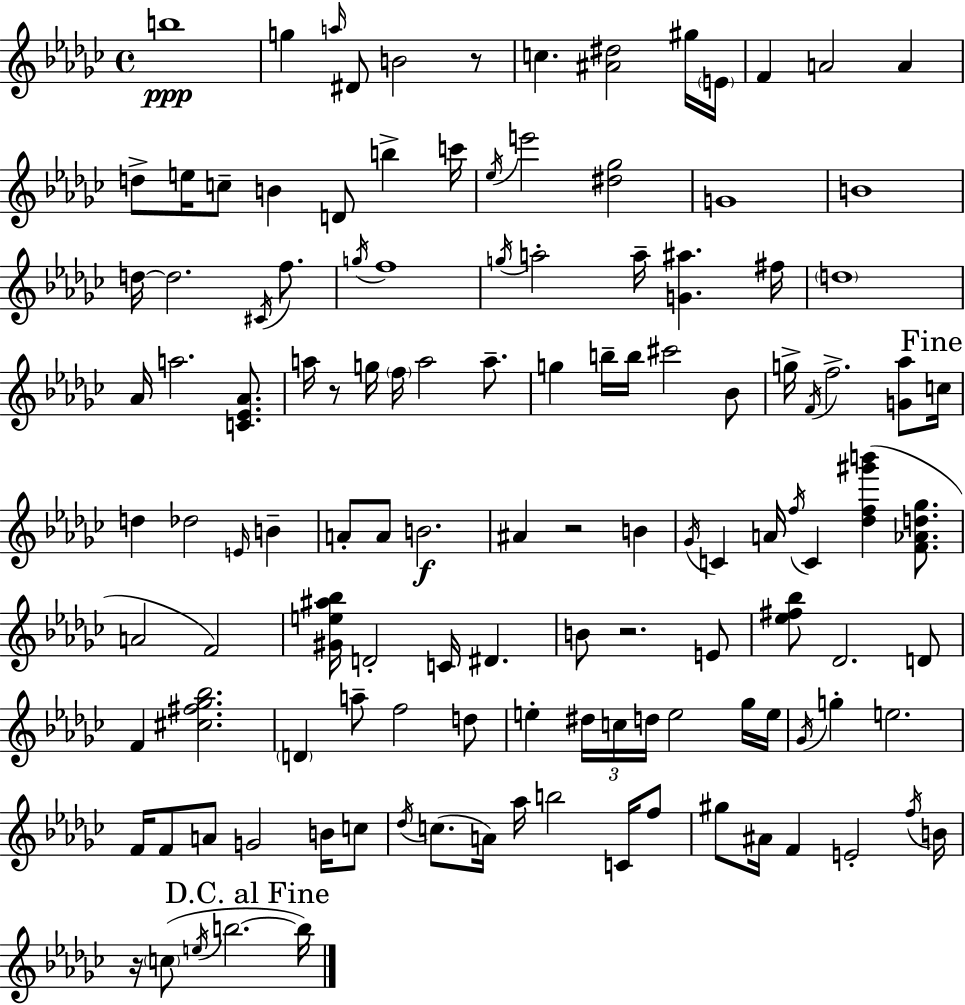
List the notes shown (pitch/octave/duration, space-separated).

B5/w G5/q {A5/s} D#4/e B4/h R/e C5/q. [A#4,D#5]/h G#5/s E4/s F4/q A4/h A4/q D5/e E5/s C5/e B4/q D4/e B5/q C6/s {Eb5/s} E6/h [D#5,Gb5]/h G4/w B4/w D5/s D5/h. {C#4/s} F5/e. {G5/s} F5/w {G5/s} A5/h A5/s [G4,A#5]/q. F#5/s D5/w Ab4/s A5/h. [C4,Eb4,Ab4]/e. A5/s R/e G5/s F5/s A5/h A5/e. G5/q B5/s B5/s C#6/h Bb4/e G5/s {F4/s} F5/h. [G4,Ab5]/e C5/s D5/q Db5/h {E4/s} B4/q A4/e A4/e B4/h. A#4/q R/h B4/q {Gb4/s} C4/q A4/s {F5/s} C4/q [Db5,F5,G#6,B6]/q [F4,Ab4,D5,Gb5]/e. A4/h F4/h [G#4,E5,A#5,Bb5]/s D4/h C4/s D#4/q. B4/e R/h. E4/e [Eb5,F#5,Bb5]/e Db4/h. D4/e F4/q [C#5,F#5,Gb5,Bb5]/h. D4/q A5/e F5/h D5/e E5/q 3(D#5/s C5/s D5/s) E5/h Gb5/s E5/s {Gb4/s} G5/q E5/h. F4/s F4/e A4/e G4/h B4/s C5/e {Db5/s} C5/e. A4/s Ab5/s B5/h C4/s F5/e G#5/e A#4/s F4/q E4/h {F5/s} B4/s R/s C5/e {E5/s} B5/h. B5/s